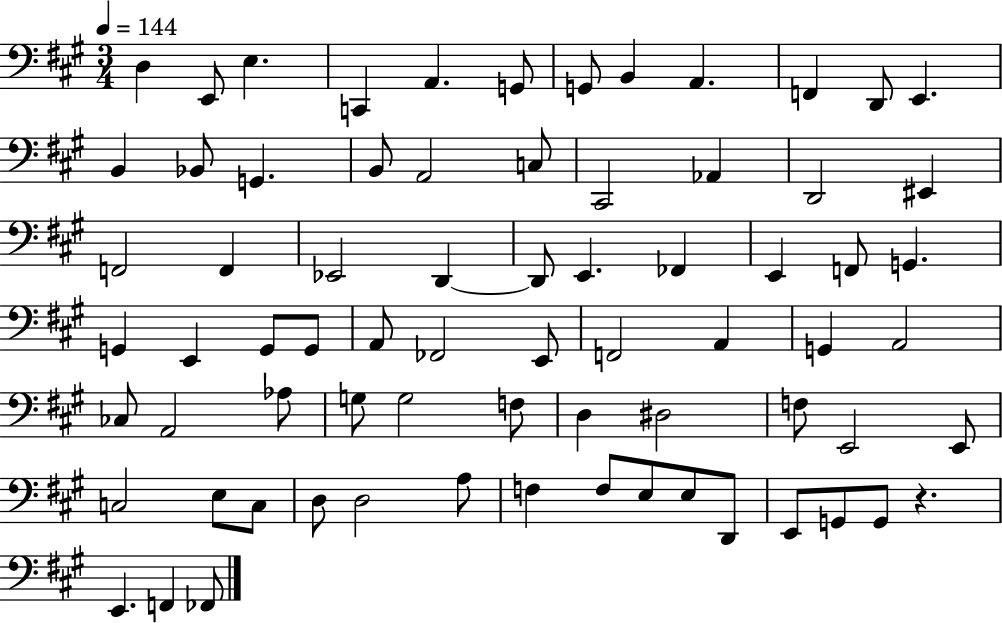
{
  \clef bass
  \numericTimeSignature
  \time 3/4
  \key a \major
  \tempo 4 = 144
  d4 e,8 e4. | c,4 a,4. g,8 | g,8 b,4 a,4. | f,4 d,8 e,4. | \break b,4 bes,8 g,4. | b,8 a,2 c8 | cis,2 aes,4 | d,2 eis,4 | \break f,2 f,4 | ees,2 d,4~ | d,8 e,4. fes,4 | e,4 f,8 g,4. | \break g,4 e,4 g,8 g,8 | a,8 fes,2 e,8 | f,2 a,4 | g,4 a,2 | \break ces8 a,2 aes8 | g8 g2 f8 | d4 dis2 | f8 e,2 e,8 | \break c2 e8 c8 | d8 d2 a8 | f4 f8 e8 e8 d,8 | e,8 g,8 g,8 r4. | \break e,4. f,4 fes,8 | \bar "|."
}